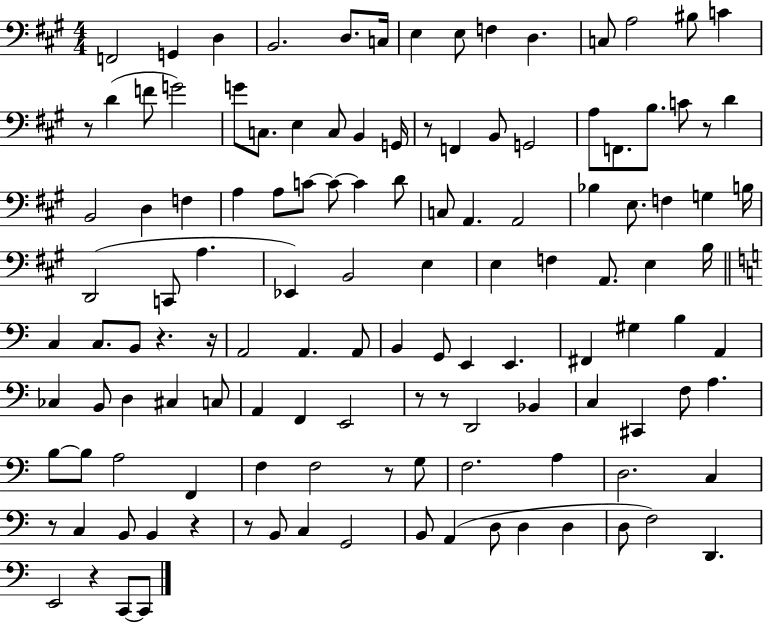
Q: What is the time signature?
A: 4/4